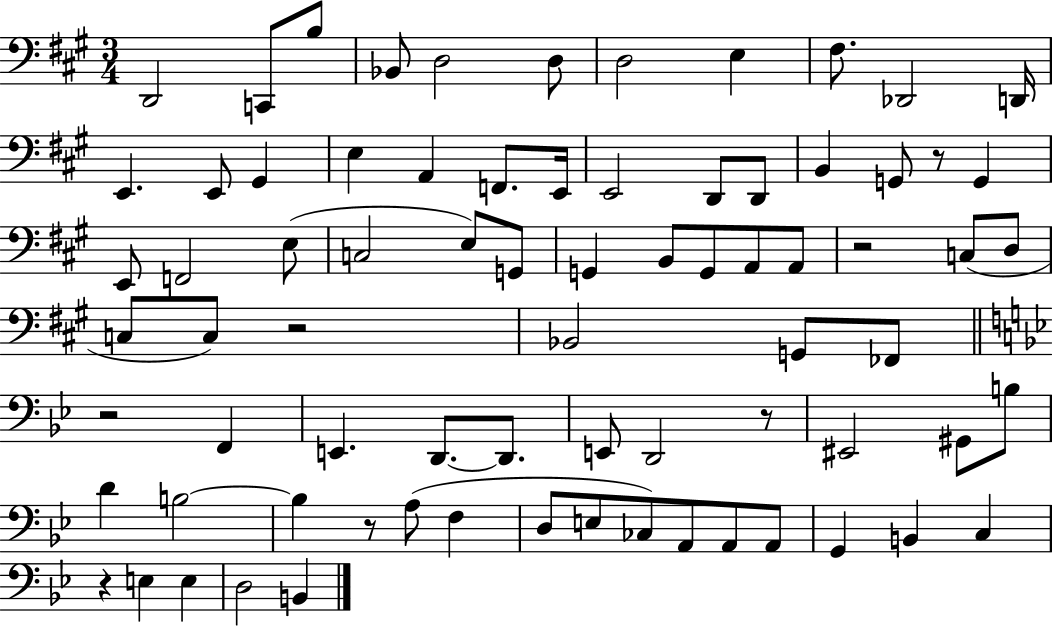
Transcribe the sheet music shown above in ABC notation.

X:1
T:
M:3/4
L:1/8
K:A clef=bass
D,,4 =C,, B, | _B,, D,4 D, | D,4 E,2 | F,3/2 _D,,4 =D,,/2 |
E,,3 E,, G,,2 | E,2 A,,2 =F,,3/2 E,,/2 | E,,4 D,, D,, | B,,2 =G,, z =G,,2 |
E,, =F,,4 (E, | =C,4 E,) =G,, | =G,,2 B,, =G,, A,, A,, | z4 (=C, D, |
=C, =C,) z4 | _B,,4 =G,, _F,, ||
K:Bb clef=bass
z4 F,,2 | =E,,3 D,,3/2- D,,3/2 | =E,, D,,4 z | ^E,,4 ^G,, =B, |
D2 =B,4- | =B,2 z (A, F,2 | D, =E, _C,) A,, A,, A,, | G,,2 =B,,2 C,2 |
z2 =E,2 =E,2 | D,4 =B,,2 |]